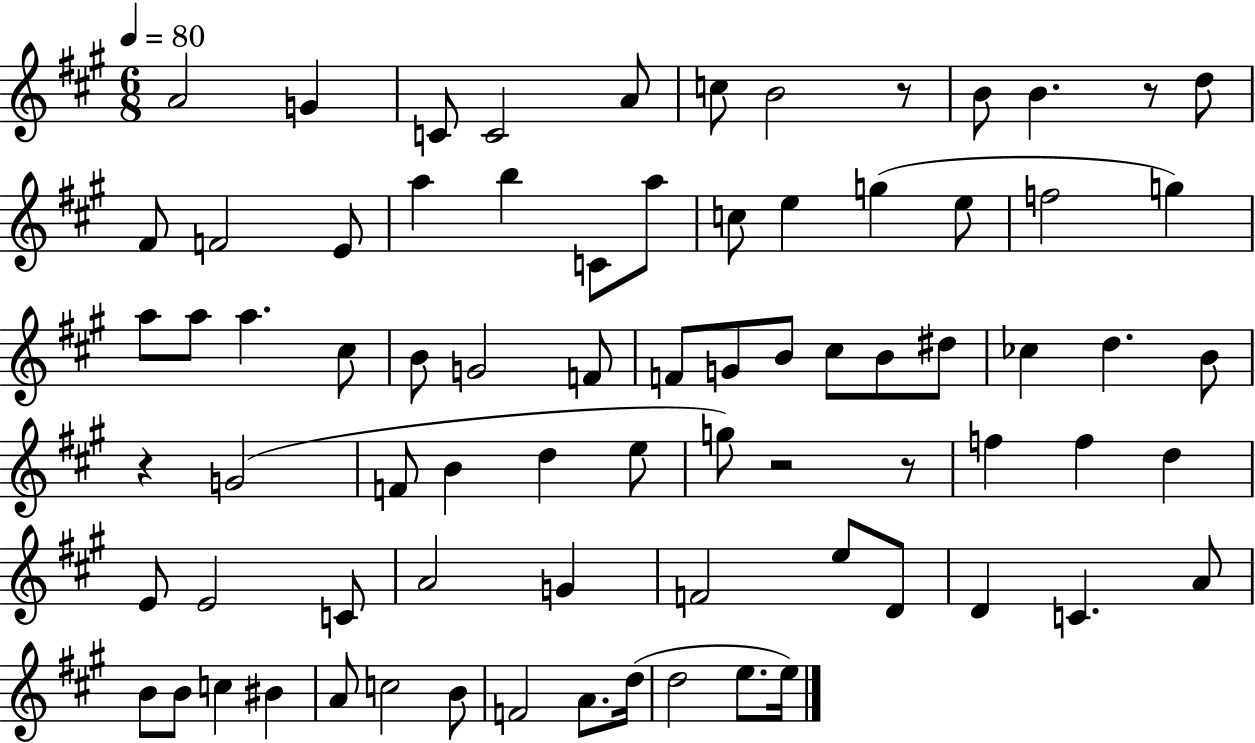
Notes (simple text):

A4/h G4/q C4/e C4/h A4/e C5/e B4/h R/e B4/e B4/q. R/e D5/e F#4/e F4/h E4/e A5/q B5/q C4/e A5/e C5/e E5/q G5/q E5/e F5/h G5/q A5/e A5/e A5/q. C#5/e B4/e G4/h F4/e F4/e G4/e B4/e C#5/e B4/e D#5/e Cb5/q D5/q. B4/e R/q G4/h F4/e B4/q D5/q E5/e G5/e R/h R/e F5/q F5/q D5/q E4/e E4/h C4/e A4/h G4/q F4/h E5/e D4/e D4/q C4/q. A4/e B4/e B4/e C5/q B#4/q A4/e C5/h B4/e F4/h A4/e. D5/s D5/h E5/e. E5/s